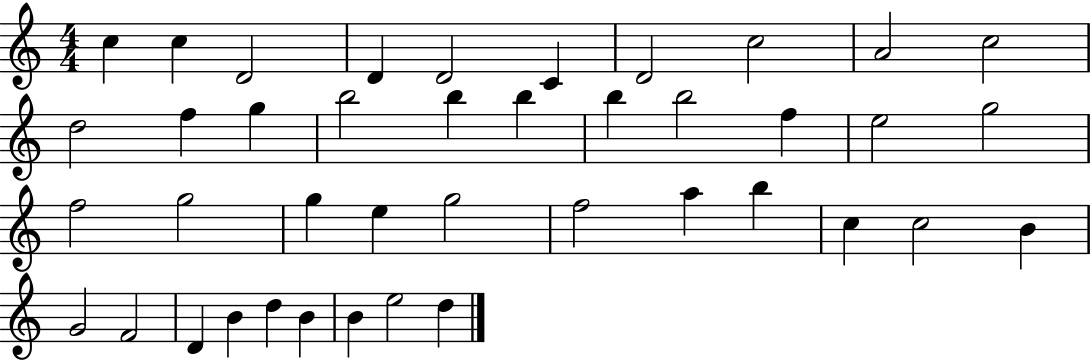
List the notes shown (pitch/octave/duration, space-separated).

C5/q C5/q D4/h D4/q D4/h C4/q D4/h C5/h A4/h C5/h D5/h F5/q G5/q B5/h B5/q B5/q B5/q B5/h F5/q E5/h G5/h F5/h G5/h G5/q E5/q G5/h F5/h A5/q B5/q C5/q C5/h B4/q G4/h F4/h D4/q B4/q D5/q B4/q B4/q E5/h D5/q